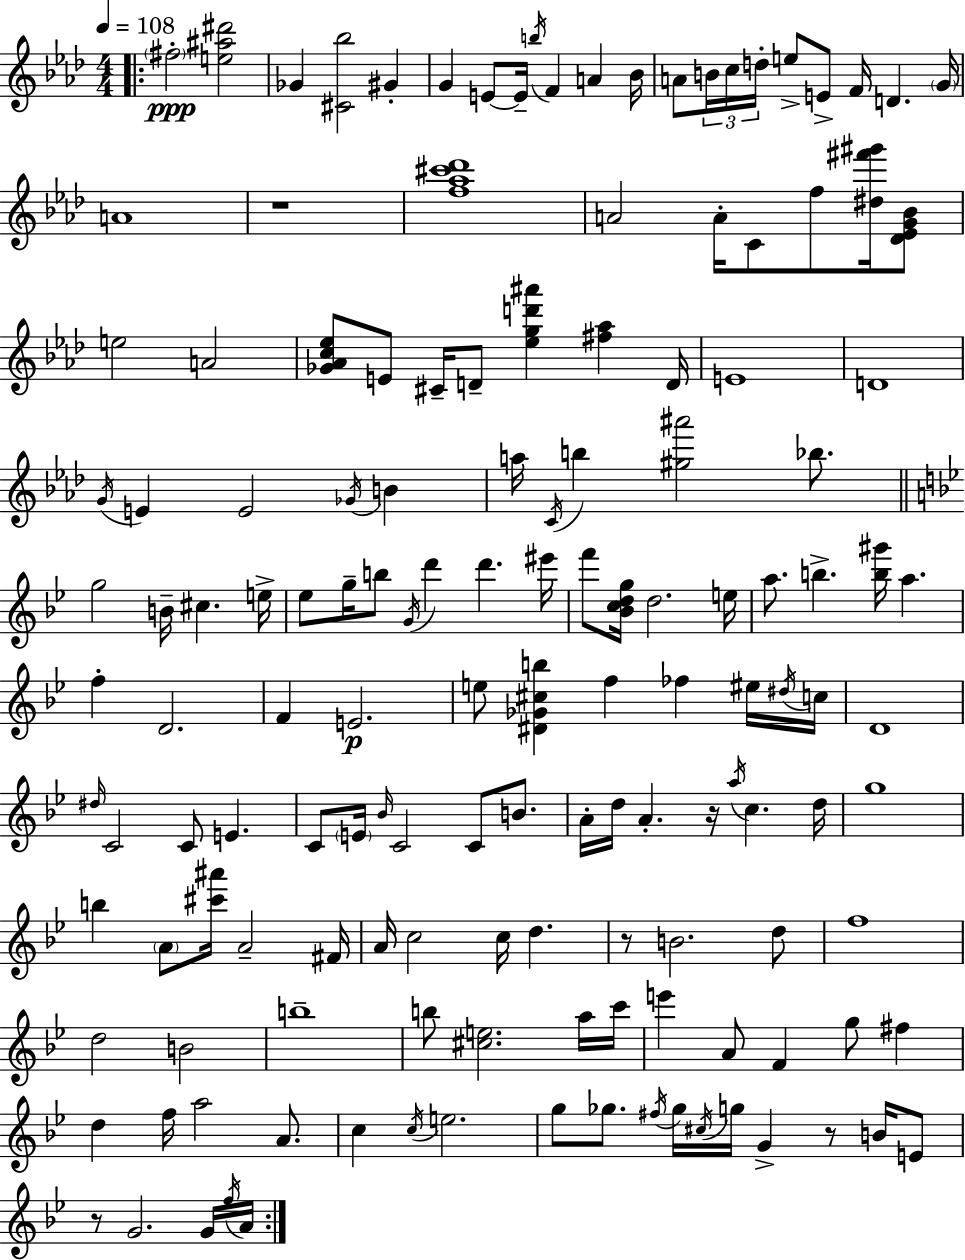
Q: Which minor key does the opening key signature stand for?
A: F minor